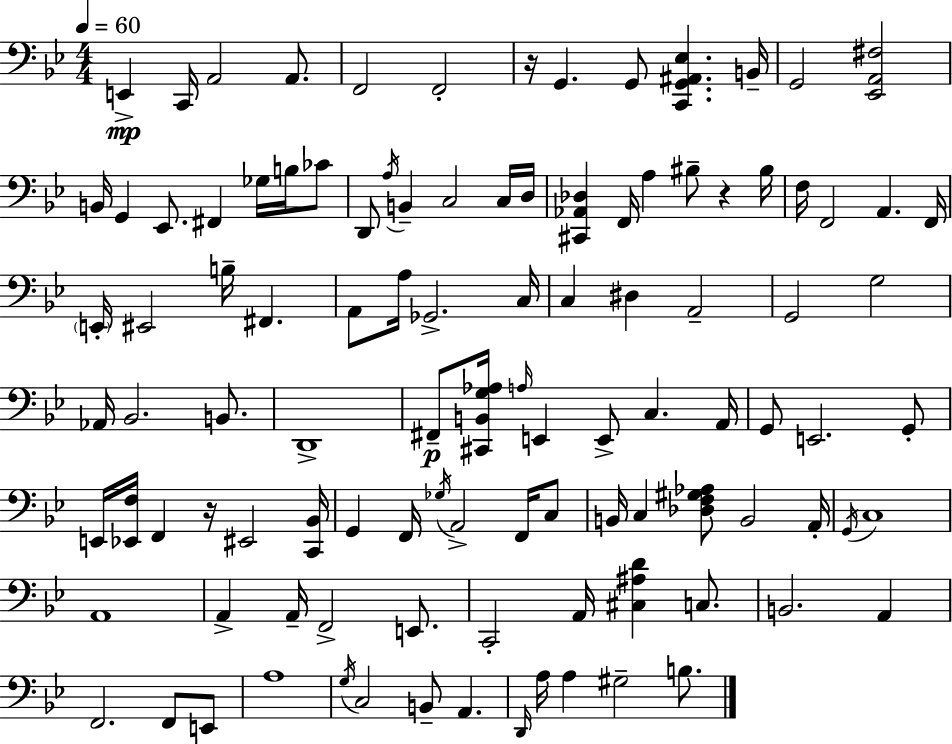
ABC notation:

X:1
T:
M:4/4
L:1/8
Q:1/4=60
K:Bb clef=bass
!mp!!accent!=E,,2 C,,/2 A,,4 A,,3/2 | F,,4 .F,,4 | z/2 G,,3 G,, [C,,G,,^A,,E,]3 !tenuto!=B,,/2 | G,,4 [E,,A,,^F,]4 |
=B,,/2 G,,2 E,,3/2 ^F,,2 _G,/2 =B,/2 _C | D,, {/A,/2} !tenuto!=B,,2 C,4 C,/2 D,/2 | [^C,,_A,,_D,]2 F,,/2 =A,2 !tenuto!^B, z2 ^B,/2 | F,/2 F,,4 A,,3 F,,/2 |
.=E,,/2 ^E,,4 !tenuto!=B,/2 ^F,,3 | A,, A,/2 !accent!_G,,6 C,/2 | C,2 ^D,2 !tenuto!A,,4 | G,,4 G,4 |
_A,,/2 B,,6 =B,,3/2 | !accent!D,,8 | !p!!tenuto!^F,, [^C,,=B,,G,_A,]/2 {=A,/2} =E,,2 !accent!=E,, =C,3 =A,,/2 | G,, =E,,6 .G,, |
=E,,/2 [_E,,F,]/2 F,,2 z/2 ^E,,4 [C,,B,,]/2 | G,,2 F,,/2 {/_G,/2} !accent!A,,4 F,,/2 C, | =B,,/2 C,2 [_D,F,^G,_A,] =B,,4 .=A,,/2 | {/G,,/2} C,8 |
A,,8 | !accent!A,,2 !tenuto!A,,/2 !accent!F,,4 =E,,3/2 | .C,,4 A,,/2 [^C,^A,D]2 =C,3/2 | =B,,6 A,,2 |
F,,6 F,, =E,, | A,8 | {/G,/2} C,4 !tenuto!=B,, A,,3 | {D,,/2} A,/2 A,2 !tenuto!^G,4 =B,3/2 |]